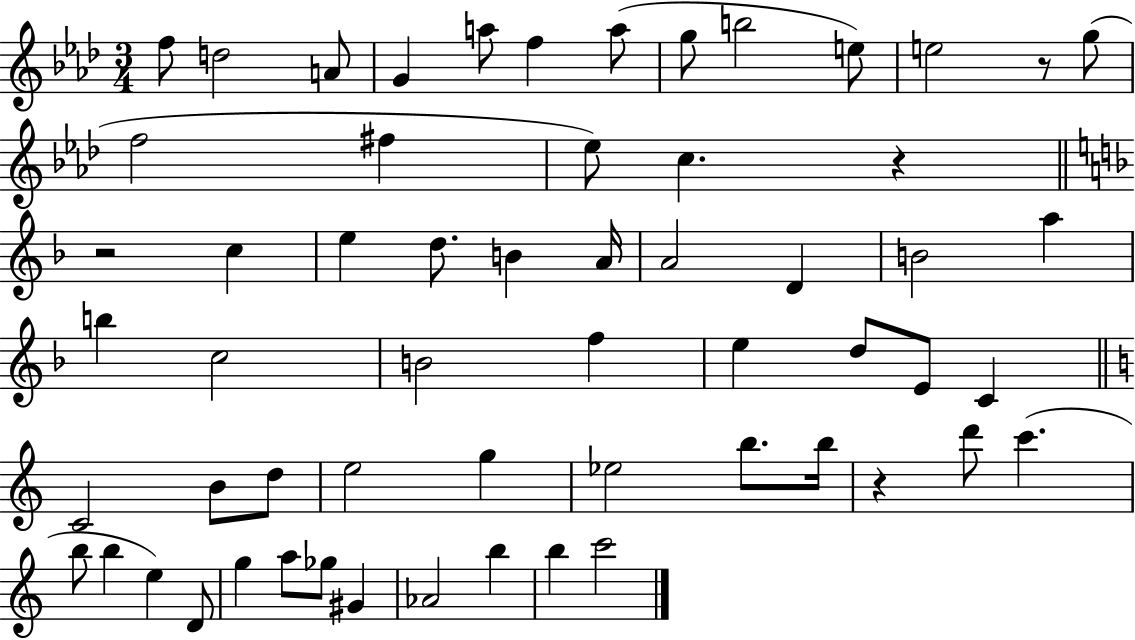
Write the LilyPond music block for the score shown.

{
  \clef treble
  \numericTimeSignature
  \time 3/4
  \key aes \major
  f''8 d''2 a'8 | g'4 a''8 f''4 a''8( | g''8 b''2 e''8) | e''2 r8 g''8( | \break f''2 fis''4 | ees''8) c''4. r4 | \bar "||" \break \key d \minor r2 c''4 | e''4 d''8. b'4 a'16 | a'2 d'4 | b'2 a''4 | \break b''4 c''2 | b'2 f''4 | e''4 d''8 e'8 c'4 | \bar "||" \break \key c \major c'2 b'8 d''8 | e''2 g''4 | ees''2 b''8. b''16 | r4 d'''8 c'''4.( | \break b''8 b''4 e''4) d'8 | g''4 a''8 ges''8 gis'4 | aes'2 b''4 | b''4 c'''2 | \break \bar "|."
}